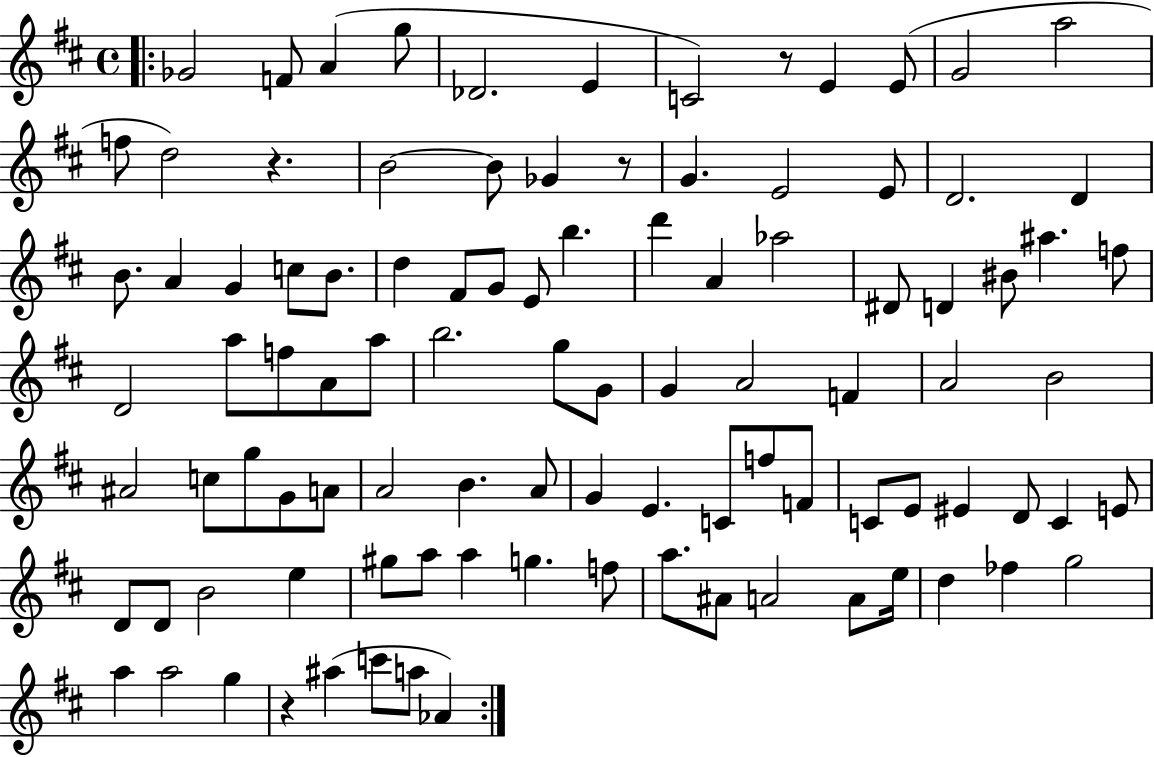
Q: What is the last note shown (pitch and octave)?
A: Ab4